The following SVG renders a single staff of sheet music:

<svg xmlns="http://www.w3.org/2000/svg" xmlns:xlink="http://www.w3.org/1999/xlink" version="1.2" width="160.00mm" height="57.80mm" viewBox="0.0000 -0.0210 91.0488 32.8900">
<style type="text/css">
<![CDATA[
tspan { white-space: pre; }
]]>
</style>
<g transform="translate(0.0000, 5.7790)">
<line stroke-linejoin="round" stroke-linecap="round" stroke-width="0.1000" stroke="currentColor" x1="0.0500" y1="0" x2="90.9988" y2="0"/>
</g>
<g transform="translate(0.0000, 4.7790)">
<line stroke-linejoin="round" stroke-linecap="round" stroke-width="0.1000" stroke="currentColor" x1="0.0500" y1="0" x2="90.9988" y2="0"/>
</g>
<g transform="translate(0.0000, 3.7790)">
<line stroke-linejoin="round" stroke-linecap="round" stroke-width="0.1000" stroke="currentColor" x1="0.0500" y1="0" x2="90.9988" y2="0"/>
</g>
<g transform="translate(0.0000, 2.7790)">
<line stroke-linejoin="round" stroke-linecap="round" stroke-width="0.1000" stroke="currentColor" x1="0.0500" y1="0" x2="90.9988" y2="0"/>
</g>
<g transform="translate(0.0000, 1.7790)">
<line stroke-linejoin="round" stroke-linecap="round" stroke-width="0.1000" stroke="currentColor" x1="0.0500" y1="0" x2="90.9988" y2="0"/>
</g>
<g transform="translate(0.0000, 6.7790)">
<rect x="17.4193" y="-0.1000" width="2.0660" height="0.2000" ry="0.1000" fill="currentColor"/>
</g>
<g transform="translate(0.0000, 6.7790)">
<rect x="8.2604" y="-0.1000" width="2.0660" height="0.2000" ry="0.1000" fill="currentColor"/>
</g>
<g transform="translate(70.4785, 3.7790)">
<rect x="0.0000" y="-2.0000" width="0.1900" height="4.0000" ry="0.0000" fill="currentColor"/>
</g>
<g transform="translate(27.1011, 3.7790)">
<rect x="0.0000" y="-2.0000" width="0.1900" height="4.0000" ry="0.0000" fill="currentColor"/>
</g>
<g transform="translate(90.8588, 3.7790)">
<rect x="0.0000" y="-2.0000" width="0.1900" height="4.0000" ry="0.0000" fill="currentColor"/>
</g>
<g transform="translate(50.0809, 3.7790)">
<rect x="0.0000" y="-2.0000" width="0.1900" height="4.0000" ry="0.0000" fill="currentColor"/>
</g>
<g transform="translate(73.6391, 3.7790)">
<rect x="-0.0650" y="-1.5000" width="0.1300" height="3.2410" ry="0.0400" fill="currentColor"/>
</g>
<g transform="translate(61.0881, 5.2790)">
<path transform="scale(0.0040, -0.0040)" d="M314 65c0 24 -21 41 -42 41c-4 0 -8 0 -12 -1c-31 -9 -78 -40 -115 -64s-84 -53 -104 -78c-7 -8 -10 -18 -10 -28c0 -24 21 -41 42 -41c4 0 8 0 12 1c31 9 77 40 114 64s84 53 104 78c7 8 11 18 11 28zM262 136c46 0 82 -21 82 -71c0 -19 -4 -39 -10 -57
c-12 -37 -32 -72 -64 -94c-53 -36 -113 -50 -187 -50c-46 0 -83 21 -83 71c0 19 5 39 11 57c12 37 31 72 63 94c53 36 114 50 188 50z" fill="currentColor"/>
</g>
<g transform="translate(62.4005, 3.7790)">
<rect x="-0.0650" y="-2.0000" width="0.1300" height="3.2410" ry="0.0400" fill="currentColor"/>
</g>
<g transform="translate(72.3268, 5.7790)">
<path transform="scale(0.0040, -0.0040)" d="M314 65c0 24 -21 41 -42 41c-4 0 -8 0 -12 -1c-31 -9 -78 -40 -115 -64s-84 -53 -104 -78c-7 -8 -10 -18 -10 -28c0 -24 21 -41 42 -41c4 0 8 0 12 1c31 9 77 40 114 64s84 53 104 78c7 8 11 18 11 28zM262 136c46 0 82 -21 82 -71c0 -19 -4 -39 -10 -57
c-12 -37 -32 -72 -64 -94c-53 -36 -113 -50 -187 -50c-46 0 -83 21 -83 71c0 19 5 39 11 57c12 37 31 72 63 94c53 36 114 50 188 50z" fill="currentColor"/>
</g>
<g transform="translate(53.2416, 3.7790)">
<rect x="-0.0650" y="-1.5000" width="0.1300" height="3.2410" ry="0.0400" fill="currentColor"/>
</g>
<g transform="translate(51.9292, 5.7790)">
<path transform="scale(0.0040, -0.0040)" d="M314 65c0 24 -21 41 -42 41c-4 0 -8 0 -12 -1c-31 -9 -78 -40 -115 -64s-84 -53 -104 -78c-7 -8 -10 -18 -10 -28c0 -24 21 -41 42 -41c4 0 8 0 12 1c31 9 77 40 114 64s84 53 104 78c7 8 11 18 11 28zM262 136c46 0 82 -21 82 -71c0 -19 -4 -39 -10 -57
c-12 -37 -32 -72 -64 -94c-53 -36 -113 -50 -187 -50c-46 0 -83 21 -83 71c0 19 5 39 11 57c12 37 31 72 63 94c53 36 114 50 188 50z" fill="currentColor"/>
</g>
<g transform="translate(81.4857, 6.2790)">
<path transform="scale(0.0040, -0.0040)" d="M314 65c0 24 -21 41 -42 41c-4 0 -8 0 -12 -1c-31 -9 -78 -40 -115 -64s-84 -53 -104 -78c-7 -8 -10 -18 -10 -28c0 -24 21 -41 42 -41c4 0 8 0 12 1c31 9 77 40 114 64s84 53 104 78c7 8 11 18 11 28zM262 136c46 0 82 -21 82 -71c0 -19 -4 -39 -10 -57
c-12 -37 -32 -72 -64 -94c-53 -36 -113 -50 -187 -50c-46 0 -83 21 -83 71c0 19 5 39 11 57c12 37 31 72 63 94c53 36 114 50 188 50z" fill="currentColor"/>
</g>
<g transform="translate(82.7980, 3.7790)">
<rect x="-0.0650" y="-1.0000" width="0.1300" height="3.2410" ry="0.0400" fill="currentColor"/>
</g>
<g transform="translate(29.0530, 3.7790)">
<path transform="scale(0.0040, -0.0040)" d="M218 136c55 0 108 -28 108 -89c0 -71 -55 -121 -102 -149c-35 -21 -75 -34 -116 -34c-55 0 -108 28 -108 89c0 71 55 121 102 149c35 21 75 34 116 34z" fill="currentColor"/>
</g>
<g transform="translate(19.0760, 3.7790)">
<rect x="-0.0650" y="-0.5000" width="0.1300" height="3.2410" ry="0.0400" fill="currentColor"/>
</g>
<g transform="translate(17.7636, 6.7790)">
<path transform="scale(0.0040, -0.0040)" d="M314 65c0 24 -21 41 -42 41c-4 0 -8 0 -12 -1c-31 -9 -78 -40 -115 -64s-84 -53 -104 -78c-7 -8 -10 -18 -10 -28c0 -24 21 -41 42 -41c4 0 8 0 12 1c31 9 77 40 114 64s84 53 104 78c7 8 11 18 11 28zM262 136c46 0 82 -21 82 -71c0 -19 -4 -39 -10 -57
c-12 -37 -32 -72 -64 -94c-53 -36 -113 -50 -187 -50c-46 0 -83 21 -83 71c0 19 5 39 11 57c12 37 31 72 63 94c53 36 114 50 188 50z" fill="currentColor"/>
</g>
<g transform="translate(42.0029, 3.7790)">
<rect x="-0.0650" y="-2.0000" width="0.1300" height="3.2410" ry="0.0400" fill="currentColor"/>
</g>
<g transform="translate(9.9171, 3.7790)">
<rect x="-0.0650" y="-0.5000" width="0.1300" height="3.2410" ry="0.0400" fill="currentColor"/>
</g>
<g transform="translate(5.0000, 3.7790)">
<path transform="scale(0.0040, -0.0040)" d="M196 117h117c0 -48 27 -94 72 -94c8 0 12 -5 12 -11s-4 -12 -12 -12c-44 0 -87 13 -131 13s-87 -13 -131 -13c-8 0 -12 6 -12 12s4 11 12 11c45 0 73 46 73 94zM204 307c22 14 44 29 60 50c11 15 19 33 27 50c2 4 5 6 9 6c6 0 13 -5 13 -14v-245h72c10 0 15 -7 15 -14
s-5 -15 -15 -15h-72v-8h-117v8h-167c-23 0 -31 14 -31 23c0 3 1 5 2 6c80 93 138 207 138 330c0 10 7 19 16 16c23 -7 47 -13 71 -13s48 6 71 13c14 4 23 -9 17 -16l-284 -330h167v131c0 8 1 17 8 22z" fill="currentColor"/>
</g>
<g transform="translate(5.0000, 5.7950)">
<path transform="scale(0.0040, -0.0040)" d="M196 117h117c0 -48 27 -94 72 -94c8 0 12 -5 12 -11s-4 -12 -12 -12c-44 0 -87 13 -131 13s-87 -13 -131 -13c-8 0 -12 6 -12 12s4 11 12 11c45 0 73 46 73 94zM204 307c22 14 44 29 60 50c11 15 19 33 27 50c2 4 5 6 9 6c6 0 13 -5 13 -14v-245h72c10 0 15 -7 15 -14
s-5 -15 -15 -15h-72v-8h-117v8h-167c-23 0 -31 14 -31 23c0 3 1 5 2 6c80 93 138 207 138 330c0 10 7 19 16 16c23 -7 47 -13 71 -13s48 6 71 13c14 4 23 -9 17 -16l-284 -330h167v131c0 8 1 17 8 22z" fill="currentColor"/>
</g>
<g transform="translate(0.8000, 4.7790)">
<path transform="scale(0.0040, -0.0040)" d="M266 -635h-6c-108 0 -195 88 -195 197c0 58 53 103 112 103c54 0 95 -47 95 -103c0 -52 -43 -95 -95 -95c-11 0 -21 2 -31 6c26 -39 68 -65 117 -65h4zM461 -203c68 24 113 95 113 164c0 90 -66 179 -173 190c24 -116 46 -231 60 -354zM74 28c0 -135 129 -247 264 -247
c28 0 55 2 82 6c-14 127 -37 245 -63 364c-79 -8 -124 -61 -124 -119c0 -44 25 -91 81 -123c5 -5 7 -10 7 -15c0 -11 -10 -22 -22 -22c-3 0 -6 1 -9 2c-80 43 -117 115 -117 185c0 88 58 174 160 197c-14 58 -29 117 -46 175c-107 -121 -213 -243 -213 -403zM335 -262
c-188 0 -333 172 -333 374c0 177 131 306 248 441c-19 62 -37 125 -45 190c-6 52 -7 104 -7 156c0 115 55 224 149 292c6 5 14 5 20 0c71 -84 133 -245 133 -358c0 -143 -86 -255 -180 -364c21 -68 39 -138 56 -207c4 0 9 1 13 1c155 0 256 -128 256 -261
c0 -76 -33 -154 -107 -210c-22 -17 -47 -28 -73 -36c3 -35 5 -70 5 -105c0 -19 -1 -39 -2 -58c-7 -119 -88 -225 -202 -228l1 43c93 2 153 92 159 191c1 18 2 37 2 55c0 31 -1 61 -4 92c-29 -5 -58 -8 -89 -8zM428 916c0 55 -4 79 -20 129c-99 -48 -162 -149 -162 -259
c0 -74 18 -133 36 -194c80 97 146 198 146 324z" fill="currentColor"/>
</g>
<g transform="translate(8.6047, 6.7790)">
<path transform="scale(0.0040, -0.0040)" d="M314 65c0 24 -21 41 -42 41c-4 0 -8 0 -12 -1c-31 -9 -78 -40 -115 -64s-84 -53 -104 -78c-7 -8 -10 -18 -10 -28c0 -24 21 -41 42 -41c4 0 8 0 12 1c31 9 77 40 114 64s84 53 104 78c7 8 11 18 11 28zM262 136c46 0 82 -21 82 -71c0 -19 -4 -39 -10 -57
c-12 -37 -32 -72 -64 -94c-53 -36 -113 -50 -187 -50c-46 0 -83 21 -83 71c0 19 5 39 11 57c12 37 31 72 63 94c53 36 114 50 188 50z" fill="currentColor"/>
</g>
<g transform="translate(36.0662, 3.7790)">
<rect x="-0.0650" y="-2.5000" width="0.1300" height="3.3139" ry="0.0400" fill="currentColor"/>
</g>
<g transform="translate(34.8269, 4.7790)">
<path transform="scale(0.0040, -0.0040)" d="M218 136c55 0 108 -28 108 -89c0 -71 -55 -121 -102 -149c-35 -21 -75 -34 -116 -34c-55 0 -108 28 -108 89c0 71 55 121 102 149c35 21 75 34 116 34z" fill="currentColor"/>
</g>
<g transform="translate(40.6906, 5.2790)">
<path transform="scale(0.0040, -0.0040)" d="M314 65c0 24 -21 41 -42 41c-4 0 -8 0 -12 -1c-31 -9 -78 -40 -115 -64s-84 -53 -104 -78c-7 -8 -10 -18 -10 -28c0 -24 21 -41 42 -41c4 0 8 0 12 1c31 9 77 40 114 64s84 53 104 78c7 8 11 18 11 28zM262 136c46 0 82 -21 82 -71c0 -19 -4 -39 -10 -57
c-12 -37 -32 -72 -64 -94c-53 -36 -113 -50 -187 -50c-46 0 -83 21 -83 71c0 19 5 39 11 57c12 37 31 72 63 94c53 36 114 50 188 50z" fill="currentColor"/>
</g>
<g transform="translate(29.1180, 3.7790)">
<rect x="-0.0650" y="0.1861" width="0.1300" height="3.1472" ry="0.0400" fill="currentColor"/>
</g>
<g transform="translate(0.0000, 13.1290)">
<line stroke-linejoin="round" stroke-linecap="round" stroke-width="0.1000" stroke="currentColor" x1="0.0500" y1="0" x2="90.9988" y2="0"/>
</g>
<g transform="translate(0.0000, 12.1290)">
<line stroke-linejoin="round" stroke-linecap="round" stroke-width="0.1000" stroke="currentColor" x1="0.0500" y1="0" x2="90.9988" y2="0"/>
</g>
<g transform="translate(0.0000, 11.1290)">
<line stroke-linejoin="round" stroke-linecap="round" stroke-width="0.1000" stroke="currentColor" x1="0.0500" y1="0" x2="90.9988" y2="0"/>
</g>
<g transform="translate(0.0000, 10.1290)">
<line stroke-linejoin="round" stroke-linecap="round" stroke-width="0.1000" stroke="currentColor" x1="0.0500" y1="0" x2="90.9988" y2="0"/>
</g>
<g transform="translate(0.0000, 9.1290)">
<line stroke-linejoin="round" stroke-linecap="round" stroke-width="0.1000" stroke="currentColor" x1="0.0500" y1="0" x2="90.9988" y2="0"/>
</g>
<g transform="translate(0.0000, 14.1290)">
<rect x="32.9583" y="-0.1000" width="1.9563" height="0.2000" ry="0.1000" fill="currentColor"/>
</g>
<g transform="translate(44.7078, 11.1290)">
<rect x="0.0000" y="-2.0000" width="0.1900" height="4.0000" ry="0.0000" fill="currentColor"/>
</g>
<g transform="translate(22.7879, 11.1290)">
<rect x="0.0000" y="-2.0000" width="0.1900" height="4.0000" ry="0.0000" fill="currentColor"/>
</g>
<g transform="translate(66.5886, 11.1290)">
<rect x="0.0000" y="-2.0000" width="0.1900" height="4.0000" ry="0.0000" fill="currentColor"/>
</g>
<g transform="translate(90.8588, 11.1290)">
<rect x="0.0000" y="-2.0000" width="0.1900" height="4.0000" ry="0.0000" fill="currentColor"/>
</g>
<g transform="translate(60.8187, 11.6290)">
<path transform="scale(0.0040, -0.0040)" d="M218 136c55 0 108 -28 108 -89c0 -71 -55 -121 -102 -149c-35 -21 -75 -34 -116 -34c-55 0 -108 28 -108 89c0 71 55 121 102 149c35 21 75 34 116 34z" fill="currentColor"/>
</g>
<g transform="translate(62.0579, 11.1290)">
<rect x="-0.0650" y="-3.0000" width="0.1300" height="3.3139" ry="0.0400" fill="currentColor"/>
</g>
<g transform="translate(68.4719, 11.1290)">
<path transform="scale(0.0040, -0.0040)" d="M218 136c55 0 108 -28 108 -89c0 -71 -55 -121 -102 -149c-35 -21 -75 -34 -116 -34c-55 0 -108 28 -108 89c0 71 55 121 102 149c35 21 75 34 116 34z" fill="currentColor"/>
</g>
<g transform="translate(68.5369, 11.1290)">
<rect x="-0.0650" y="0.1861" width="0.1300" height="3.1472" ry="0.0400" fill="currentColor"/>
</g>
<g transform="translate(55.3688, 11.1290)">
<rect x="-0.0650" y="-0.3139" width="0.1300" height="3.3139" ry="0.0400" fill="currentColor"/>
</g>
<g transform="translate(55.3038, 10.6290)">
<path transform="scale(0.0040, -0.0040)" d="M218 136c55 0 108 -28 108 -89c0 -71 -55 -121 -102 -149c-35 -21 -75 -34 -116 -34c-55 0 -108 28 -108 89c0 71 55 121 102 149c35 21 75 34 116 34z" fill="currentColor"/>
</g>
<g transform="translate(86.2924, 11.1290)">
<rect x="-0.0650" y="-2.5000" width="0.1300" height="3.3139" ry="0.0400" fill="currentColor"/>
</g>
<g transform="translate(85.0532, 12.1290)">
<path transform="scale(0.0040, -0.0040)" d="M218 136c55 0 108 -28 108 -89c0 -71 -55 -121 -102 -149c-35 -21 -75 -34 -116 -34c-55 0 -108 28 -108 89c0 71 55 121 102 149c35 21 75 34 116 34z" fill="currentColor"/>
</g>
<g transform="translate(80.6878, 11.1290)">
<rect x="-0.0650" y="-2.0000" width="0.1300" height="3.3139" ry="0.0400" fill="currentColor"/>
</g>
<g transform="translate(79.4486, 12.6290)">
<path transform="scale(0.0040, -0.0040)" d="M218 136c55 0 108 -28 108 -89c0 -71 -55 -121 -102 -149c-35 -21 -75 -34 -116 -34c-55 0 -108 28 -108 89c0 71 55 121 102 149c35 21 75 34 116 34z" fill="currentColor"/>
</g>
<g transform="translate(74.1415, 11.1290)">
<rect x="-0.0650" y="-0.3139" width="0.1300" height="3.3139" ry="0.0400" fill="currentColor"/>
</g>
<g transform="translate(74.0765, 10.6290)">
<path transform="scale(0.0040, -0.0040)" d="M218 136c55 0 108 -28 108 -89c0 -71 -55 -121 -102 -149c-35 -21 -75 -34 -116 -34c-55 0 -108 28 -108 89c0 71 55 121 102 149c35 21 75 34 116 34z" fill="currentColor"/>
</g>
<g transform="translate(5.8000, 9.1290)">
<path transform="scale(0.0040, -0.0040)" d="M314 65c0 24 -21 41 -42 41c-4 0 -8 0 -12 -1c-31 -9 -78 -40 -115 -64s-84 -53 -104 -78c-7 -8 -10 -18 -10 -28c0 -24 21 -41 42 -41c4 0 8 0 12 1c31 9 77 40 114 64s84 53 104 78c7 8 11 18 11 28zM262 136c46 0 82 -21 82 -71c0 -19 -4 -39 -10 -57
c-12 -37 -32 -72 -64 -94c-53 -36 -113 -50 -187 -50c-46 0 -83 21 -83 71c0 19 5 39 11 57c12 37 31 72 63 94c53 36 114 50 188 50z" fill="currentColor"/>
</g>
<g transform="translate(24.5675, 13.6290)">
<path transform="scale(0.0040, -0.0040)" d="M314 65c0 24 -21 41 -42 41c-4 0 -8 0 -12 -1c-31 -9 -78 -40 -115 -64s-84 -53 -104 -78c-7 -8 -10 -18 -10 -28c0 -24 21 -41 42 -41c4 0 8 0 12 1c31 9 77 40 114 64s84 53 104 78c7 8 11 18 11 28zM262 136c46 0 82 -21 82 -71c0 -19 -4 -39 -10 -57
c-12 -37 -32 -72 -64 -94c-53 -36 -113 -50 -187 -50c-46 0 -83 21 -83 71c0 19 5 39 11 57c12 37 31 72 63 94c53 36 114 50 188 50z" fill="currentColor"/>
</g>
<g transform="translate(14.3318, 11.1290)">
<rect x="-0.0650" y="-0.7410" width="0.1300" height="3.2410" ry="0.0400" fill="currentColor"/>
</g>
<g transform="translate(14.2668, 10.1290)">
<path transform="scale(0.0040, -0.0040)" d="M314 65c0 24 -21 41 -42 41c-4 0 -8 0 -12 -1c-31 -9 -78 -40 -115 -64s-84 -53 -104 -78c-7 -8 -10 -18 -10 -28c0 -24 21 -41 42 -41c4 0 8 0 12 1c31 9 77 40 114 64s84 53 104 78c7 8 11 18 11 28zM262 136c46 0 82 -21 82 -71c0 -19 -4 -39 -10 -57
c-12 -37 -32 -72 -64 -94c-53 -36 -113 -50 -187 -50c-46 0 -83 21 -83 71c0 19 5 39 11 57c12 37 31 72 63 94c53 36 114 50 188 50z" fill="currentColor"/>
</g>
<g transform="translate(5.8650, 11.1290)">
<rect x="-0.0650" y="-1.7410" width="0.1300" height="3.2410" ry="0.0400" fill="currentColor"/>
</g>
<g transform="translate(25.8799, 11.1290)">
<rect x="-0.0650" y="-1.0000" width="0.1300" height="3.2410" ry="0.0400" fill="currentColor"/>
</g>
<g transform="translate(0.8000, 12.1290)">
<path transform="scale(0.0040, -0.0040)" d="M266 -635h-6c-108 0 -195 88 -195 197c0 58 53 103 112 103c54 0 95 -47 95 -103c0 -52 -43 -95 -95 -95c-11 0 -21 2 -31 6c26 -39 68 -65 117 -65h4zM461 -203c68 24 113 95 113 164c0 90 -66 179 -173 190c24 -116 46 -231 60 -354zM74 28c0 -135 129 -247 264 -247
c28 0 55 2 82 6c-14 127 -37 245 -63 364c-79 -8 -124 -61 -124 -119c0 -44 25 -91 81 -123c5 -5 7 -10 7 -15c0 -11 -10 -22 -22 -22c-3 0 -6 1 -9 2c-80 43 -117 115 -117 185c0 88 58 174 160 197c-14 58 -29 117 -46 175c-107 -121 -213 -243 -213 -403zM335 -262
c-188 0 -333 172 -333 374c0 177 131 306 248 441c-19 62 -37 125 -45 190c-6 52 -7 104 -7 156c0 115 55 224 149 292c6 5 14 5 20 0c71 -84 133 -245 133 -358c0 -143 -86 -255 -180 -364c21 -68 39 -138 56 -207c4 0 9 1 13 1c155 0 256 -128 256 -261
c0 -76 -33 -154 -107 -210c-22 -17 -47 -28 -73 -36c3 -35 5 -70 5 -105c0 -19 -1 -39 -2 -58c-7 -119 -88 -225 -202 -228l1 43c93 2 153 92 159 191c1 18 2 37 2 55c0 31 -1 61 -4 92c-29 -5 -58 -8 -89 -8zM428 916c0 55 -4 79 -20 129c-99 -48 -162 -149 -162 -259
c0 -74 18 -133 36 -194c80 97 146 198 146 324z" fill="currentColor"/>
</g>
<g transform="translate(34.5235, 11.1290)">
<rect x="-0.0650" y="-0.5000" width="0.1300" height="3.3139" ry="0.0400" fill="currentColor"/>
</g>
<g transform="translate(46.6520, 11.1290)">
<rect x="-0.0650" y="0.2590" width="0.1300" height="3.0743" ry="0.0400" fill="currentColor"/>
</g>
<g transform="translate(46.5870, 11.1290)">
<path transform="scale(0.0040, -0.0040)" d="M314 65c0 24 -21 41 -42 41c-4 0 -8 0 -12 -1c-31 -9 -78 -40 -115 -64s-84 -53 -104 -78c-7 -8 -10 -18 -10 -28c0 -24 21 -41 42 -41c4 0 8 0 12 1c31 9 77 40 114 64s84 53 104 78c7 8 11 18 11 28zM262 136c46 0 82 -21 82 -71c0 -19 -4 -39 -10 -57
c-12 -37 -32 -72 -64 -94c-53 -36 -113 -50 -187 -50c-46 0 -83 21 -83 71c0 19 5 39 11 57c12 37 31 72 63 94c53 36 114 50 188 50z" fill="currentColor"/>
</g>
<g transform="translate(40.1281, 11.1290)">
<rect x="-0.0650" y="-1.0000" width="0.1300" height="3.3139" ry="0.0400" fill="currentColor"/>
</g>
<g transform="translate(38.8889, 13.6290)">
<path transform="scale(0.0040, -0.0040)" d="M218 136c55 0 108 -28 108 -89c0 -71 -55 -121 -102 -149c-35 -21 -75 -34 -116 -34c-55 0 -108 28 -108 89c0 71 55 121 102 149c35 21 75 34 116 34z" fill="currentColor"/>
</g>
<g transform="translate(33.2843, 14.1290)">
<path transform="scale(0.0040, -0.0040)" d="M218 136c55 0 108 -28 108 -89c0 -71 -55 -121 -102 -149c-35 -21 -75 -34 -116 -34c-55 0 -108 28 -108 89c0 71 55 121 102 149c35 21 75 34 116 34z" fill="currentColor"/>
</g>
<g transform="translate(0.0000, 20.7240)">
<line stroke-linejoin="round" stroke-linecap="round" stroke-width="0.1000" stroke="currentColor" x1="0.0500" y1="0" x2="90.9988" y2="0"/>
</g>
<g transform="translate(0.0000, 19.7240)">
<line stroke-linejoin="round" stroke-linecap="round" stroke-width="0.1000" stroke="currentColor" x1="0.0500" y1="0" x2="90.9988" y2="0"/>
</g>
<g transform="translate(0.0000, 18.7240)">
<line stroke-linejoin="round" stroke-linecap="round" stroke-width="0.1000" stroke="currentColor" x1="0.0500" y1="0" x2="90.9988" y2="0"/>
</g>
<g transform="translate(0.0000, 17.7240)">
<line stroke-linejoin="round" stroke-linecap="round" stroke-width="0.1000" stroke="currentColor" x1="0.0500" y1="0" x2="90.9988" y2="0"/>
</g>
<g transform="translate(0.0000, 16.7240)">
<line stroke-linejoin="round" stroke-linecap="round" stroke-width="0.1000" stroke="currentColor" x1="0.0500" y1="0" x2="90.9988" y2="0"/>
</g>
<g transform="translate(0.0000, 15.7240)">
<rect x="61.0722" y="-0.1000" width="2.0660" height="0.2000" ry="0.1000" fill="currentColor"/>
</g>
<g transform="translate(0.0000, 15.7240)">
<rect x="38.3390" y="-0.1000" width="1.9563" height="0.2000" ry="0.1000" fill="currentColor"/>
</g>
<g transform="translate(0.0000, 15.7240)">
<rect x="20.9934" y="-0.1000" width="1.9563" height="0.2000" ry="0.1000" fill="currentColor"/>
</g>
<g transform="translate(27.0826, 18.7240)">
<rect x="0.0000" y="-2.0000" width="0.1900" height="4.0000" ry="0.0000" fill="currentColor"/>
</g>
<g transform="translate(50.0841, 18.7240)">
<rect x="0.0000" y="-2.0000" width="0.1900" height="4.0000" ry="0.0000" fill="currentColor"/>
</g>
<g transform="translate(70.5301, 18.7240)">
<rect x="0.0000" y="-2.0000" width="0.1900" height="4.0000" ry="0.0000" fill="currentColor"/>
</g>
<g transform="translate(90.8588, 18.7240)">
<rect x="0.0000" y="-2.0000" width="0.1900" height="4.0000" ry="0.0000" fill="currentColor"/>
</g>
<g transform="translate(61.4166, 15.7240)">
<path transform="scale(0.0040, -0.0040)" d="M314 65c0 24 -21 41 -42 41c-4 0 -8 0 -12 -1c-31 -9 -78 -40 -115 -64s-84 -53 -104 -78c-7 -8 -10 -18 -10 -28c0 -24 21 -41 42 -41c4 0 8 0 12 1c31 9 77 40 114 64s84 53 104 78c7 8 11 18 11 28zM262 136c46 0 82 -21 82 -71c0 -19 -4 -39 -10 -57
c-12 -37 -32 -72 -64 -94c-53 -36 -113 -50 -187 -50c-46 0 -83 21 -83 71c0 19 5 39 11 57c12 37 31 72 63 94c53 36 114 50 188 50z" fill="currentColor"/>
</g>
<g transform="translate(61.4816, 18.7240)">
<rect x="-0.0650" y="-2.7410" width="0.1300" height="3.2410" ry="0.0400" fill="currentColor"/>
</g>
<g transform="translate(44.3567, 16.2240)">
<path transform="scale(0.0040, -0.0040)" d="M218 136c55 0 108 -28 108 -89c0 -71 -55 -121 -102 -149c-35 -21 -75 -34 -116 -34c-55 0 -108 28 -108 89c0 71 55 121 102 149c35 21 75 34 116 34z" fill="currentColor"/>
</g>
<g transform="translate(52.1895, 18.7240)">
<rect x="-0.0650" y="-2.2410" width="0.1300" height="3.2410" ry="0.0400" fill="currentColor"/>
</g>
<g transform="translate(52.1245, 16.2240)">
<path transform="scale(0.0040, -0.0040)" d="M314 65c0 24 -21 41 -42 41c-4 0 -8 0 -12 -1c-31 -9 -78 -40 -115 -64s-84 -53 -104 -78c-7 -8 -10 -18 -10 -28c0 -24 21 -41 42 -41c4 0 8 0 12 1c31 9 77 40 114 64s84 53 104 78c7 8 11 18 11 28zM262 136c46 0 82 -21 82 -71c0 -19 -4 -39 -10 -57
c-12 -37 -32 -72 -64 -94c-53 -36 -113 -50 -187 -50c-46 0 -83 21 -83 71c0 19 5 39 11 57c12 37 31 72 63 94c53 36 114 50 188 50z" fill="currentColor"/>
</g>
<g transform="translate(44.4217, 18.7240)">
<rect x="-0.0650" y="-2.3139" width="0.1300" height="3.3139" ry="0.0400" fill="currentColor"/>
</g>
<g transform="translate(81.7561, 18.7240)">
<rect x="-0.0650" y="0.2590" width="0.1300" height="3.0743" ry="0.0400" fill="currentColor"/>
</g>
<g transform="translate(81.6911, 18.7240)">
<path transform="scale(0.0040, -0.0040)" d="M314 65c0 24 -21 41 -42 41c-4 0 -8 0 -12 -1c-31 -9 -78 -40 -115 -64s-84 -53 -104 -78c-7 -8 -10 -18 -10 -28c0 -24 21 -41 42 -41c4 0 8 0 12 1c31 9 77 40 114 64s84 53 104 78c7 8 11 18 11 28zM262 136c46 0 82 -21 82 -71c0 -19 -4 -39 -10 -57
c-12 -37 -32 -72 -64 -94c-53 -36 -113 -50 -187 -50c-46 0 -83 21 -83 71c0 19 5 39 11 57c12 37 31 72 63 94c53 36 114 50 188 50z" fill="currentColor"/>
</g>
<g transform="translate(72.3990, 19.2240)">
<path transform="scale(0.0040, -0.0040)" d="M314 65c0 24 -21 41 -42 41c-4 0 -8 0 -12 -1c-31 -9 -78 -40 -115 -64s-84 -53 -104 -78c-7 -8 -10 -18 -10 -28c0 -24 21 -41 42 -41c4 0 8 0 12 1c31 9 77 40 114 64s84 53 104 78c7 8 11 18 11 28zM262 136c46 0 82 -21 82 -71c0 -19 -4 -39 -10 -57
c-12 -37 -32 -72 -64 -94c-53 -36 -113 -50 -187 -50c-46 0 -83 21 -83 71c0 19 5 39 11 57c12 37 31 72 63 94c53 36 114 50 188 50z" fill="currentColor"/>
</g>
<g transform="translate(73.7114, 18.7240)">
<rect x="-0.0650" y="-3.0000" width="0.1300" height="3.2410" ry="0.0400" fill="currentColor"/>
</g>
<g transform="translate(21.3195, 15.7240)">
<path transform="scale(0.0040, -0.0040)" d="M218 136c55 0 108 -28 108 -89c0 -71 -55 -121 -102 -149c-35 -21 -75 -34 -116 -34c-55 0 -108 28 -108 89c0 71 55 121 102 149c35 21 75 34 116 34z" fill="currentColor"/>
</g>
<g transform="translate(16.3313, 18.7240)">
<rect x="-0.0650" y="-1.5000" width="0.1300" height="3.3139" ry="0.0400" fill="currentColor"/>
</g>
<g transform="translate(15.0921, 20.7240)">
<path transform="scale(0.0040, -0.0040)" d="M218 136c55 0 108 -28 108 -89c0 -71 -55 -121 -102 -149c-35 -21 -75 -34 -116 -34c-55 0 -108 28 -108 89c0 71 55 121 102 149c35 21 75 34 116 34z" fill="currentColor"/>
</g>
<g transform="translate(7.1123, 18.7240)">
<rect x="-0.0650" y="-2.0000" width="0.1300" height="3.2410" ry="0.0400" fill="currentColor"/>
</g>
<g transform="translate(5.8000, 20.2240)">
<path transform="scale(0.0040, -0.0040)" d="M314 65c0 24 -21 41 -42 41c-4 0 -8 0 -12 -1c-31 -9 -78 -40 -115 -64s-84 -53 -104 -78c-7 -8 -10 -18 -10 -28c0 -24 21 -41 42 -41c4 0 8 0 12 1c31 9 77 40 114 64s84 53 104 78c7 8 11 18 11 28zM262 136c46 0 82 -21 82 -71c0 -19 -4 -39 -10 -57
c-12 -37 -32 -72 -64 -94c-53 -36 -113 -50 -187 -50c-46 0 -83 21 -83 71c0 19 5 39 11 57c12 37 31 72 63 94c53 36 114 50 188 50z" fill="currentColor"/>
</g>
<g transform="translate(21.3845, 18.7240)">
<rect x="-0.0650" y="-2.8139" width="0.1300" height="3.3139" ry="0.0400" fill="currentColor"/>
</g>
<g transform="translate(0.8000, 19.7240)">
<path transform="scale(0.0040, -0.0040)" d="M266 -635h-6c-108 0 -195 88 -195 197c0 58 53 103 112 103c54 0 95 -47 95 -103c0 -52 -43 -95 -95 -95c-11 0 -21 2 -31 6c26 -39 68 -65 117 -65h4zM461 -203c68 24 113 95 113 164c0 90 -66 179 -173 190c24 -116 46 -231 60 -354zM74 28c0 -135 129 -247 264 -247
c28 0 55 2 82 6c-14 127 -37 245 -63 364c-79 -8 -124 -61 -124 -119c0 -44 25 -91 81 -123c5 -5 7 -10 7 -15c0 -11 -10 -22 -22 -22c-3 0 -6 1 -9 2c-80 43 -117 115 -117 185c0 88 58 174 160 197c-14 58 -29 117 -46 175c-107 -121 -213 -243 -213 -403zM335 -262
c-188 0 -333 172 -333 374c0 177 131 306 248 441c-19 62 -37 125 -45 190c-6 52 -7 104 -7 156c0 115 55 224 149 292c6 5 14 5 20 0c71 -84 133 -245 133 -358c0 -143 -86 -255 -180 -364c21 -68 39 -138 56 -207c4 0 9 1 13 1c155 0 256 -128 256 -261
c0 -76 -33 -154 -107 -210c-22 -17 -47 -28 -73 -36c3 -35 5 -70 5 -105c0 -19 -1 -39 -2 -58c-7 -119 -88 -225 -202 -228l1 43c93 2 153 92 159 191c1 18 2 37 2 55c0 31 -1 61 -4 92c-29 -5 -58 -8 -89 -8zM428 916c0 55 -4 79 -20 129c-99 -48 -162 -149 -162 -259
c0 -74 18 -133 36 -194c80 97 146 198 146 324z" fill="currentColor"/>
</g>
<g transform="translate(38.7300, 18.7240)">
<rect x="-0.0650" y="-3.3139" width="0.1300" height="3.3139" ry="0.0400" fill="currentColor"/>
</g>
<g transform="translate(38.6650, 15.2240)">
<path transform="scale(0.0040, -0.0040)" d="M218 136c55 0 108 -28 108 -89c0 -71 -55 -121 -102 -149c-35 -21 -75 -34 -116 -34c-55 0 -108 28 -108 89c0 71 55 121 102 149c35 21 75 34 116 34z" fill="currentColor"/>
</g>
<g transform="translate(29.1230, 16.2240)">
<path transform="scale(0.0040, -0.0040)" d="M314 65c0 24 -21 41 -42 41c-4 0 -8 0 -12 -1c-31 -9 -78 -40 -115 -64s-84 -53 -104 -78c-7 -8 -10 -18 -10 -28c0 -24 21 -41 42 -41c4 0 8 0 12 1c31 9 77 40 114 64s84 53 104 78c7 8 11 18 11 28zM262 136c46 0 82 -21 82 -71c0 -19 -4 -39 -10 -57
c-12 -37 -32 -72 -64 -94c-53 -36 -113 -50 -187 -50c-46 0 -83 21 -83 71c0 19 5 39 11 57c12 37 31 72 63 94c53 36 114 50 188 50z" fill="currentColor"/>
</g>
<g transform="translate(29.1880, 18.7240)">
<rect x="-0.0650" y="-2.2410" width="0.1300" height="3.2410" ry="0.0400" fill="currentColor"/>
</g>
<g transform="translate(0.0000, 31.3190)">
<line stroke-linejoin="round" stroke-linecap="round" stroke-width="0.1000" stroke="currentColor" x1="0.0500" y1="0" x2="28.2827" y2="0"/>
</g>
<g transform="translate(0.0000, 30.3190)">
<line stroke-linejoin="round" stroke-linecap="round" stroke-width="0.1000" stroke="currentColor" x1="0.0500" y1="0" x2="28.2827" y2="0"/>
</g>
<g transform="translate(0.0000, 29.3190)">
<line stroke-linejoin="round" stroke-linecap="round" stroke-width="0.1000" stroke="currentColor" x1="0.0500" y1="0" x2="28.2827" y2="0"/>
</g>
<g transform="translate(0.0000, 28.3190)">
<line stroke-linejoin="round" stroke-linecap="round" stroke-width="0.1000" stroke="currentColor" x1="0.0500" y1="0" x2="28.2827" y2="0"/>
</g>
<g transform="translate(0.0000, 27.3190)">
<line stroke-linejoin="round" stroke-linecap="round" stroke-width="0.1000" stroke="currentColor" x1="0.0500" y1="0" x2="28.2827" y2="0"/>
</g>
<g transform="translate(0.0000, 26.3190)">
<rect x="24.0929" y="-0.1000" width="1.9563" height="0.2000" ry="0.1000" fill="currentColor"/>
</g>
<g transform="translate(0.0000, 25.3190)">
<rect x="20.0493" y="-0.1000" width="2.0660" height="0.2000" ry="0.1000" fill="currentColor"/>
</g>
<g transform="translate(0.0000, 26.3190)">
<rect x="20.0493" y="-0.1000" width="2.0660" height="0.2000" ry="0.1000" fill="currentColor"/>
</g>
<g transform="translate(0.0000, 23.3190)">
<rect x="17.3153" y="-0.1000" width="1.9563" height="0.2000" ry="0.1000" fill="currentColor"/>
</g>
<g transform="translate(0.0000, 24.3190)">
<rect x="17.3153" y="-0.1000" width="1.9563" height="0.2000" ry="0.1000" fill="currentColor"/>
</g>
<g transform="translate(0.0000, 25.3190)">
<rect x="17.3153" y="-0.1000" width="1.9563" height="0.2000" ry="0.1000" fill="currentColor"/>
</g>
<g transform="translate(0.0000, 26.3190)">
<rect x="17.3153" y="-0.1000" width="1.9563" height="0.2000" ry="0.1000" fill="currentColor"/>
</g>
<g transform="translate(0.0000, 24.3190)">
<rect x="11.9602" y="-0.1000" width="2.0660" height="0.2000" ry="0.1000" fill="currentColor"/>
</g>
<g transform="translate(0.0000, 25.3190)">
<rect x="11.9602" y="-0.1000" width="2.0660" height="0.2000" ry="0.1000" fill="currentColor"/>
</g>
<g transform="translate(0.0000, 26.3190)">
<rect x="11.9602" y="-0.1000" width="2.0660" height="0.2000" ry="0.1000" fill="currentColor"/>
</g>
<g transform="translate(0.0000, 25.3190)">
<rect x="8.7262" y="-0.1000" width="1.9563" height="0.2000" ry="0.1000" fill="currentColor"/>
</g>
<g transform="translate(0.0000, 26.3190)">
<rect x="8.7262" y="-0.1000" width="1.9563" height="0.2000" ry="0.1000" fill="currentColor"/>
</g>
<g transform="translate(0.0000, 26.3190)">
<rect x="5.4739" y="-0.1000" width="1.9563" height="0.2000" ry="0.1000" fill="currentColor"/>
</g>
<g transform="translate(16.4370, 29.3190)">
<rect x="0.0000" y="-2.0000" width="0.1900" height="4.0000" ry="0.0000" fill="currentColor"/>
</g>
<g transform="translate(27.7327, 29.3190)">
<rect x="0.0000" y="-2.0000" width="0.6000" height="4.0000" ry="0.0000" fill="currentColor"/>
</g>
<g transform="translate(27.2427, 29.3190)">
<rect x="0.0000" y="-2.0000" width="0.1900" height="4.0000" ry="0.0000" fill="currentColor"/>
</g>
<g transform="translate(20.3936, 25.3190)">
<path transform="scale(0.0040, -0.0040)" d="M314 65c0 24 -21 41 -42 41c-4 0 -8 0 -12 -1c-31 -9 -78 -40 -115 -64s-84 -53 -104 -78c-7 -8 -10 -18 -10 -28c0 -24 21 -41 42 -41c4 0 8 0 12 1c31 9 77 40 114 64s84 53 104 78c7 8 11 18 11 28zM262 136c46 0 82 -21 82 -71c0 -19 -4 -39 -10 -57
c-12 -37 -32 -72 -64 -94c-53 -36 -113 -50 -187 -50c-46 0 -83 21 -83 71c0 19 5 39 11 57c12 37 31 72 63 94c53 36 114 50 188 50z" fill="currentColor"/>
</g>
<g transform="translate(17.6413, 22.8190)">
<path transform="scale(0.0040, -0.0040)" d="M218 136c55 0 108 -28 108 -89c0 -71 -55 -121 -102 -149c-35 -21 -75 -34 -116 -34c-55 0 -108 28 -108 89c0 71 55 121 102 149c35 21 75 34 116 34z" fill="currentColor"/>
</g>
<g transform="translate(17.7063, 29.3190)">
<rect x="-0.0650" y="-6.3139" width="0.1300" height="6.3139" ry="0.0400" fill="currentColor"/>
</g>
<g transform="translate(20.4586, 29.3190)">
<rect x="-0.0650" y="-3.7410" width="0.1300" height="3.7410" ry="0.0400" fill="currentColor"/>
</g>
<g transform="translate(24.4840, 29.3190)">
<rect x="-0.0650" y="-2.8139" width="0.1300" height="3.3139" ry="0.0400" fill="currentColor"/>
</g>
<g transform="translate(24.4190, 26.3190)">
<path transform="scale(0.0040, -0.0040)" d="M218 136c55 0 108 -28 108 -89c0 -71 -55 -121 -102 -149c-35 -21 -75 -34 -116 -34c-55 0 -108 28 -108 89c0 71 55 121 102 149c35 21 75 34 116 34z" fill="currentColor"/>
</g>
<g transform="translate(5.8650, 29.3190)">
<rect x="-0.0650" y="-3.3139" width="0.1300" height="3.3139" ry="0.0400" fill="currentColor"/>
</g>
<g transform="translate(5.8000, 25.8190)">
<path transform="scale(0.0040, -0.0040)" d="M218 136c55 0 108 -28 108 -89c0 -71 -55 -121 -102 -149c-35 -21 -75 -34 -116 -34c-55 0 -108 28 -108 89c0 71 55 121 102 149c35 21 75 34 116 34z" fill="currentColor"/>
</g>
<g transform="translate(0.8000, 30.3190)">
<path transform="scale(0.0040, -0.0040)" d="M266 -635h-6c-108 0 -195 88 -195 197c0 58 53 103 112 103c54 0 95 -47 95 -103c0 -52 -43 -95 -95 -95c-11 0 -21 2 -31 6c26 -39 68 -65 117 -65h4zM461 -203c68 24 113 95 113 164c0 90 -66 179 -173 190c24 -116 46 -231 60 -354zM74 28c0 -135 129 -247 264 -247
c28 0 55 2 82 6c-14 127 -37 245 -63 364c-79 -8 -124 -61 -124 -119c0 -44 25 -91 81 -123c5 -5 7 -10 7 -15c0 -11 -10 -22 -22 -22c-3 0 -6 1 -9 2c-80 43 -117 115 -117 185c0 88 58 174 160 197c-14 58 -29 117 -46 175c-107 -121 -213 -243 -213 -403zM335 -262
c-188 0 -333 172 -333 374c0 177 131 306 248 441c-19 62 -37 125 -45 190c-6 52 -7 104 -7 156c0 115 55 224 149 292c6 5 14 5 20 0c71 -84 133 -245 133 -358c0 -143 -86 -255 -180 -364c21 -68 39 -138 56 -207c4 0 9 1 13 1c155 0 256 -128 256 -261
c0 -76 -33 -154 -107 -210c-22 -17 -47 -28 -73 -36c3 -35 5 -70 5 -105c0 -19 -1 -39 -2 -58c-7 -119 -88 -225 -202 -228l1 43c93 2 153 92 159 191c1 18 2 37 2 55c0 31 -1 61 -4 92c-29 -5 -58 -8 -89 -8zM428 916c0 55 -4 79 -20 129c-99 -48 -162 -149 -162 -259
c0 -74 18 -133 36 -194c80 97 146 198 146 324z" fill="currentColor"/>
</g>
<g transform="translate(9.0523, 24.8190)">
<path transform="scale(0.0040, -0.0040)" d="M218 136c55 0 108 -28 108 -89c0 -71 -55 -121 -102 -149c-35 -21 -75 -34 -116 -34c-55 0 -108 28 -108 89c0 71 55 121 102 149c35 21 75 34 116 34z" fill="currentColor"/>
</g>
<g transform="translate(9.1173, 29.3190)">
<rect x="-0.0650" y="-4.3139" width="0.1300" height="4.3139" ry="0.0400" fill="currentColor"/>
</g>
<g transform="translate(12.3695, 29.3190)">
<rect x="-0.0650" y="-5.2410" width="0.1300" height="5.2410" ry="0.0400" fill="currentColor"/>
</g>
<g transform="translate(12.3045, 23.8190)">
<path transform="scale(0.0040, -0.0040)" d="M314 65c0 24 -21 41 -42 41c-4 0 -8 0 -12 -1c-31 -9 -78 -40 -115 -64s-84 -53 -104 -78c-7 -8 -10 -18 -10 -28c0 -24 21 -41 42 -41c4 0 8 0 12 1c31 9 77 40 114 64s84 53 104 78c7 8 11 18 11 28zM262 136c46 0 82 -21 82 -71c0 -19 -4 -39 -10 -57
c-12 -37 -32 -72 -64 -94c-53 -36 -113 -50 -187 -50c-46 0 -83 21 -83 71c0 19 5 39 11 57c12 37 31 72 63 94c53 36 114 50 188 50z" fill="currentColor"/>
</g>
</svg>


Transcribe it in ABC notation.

X:1
T:
M:4/4
L:1/8
K:C
C4 C4 | B2 G2 F4 | E4 F4 | E4 D4 |
f4 d4 | D4 C2 D2 | B4 c2 A2 | B2 c2 F2 G2 |
F4 E2 a2 | g4 b2 g2 | g4 a4 | A4 B4 |
b2 d'2 f'4 | a'2 c'4 a2 |]